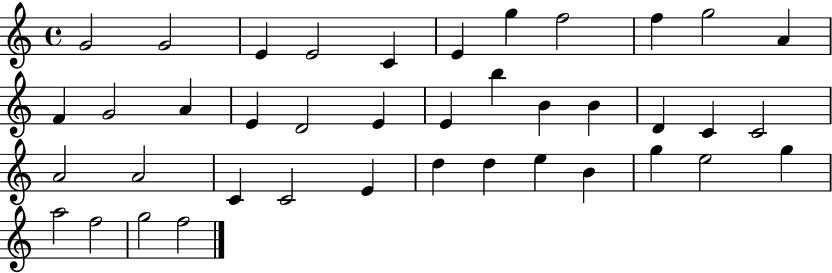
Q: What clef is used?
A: treble